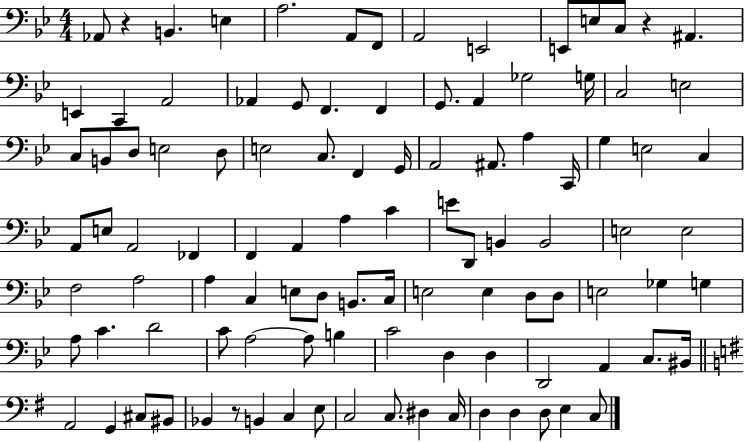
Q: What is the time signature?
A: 4/4